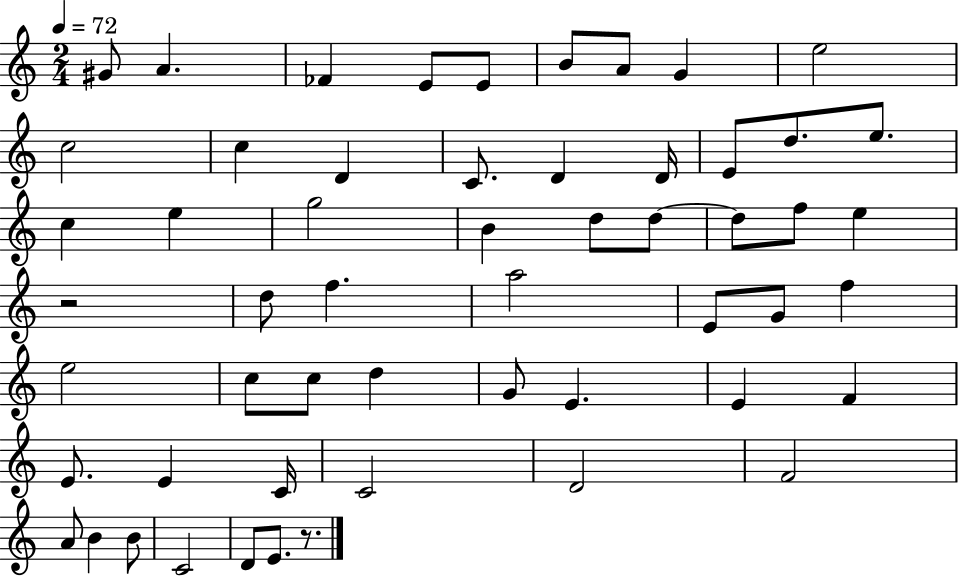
G#4/e A4/q. Fb4/q E4/e E4/e B4/e A4/e G4/q E5/h C5/h C5/q D4/q C4/e. D4/q D4/s E4/e D5/e. E5/e. C5/q E5/q G5/h B4/q D5/e D5/e D5/e F5/e E5/q R/h D5/e F5/q. A5/h E4/e G4/e F5/q E5/h C5/e C5/e D5/q G4/e E4/q. E4/q F4/q E4/e. E4/q C4/s C4/h D4/h F4/h A4/e B4/q B4/e C4/h D4/e E4/e. R/e.